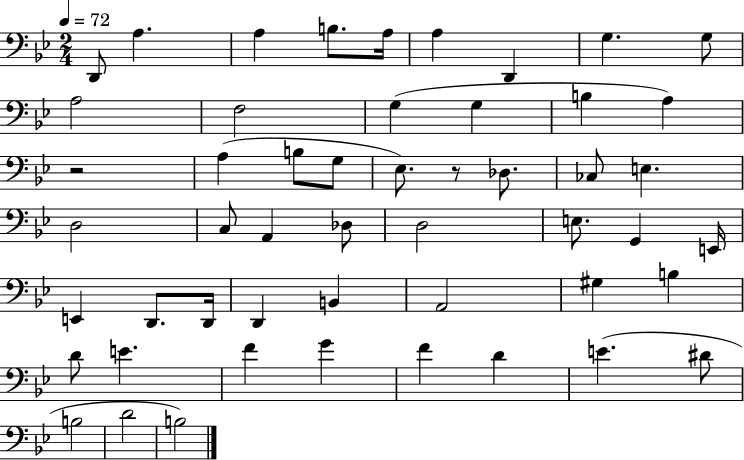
D2/e A3/q. A3/q B3/e. A3/s A3/q D2/q G3/q. G3/e A3/h F3/h G3/q G3/q B3/q A3/q R/h A3/q B3/e G3/e Eb3/e. R/e Db3/e. Cb3/e E3/q. D3/h C3/e A2/q Db3/e D3/h E3/e. G2/q E2/s E2/q D2/e. D2/s D2/q B2/q A2/h G#3/q B3/q D4/e E4/q. F4/q G4/q F4/q D4/q E4/q. D#4/e B3/h D4/h B3/h